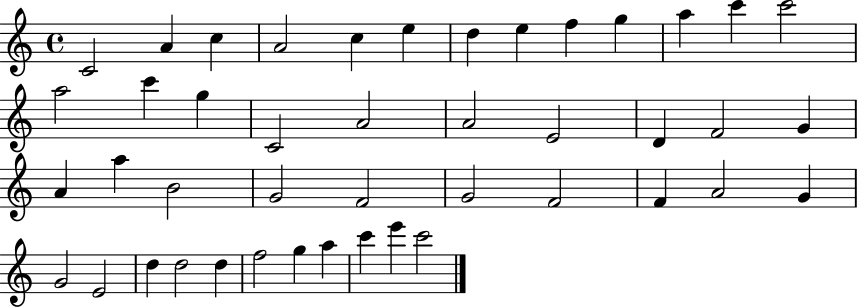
C4/h A4/q C5/q A4/h C5/q E5/q D5/q E5/q F5/q G5/q A5/q C6/q C6/h A5/h C6/q G5/q C4/h A4/h A4/h E4/h D4/q F4/h G4/q A4/q A5/q B4/h G4/h F4/h G4/h F4/h F4/q A4/h G4/q G4/h E4/h D5/q D5/h D5/q F5/h G5/q A5/q C6/q E6/q C6/h